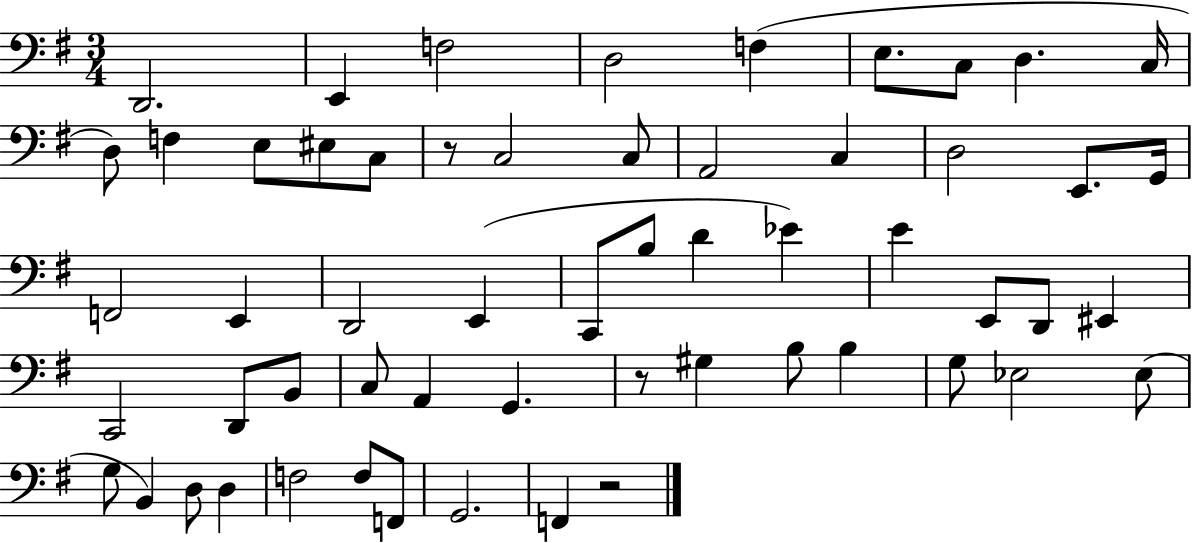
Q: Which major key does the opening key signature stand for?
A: G major